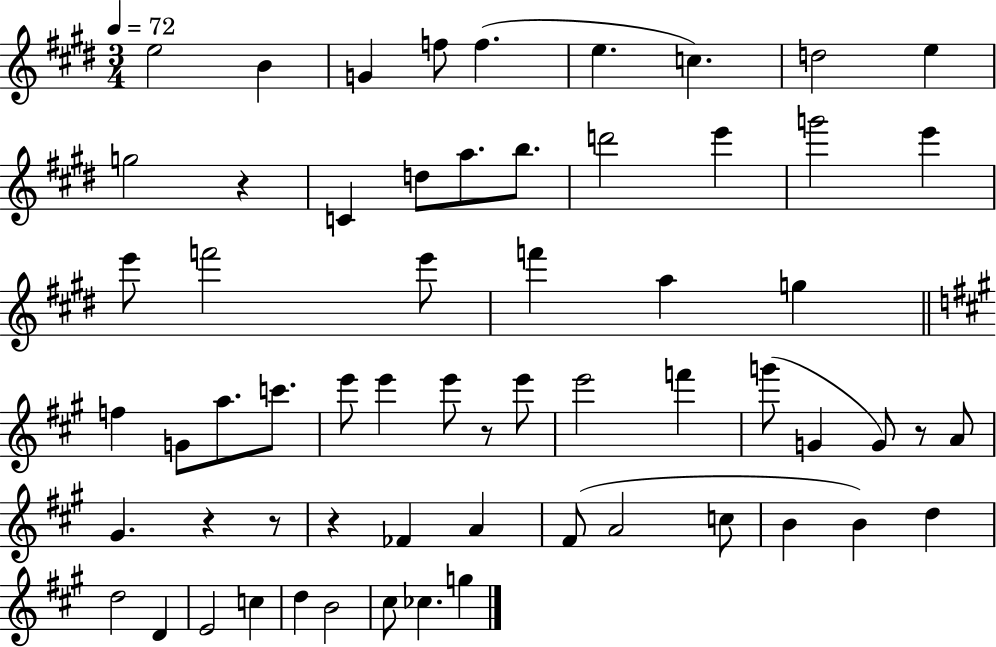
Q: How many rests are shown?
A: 6